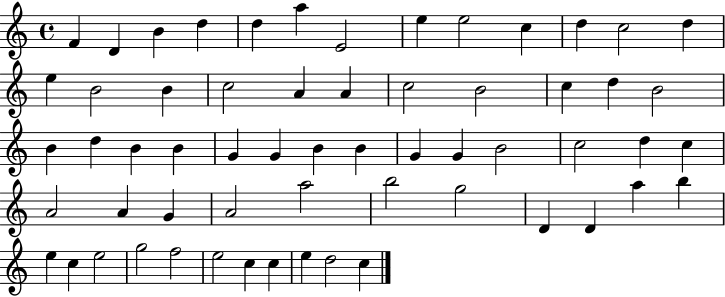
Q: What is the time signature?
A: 4/4